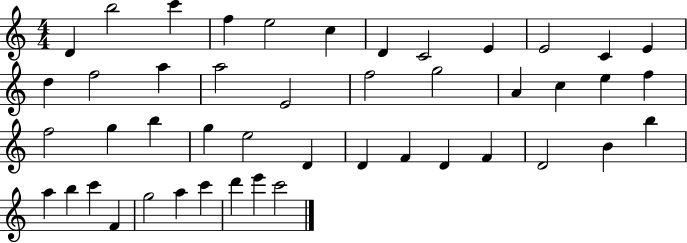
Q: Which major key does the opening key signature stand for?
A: C major